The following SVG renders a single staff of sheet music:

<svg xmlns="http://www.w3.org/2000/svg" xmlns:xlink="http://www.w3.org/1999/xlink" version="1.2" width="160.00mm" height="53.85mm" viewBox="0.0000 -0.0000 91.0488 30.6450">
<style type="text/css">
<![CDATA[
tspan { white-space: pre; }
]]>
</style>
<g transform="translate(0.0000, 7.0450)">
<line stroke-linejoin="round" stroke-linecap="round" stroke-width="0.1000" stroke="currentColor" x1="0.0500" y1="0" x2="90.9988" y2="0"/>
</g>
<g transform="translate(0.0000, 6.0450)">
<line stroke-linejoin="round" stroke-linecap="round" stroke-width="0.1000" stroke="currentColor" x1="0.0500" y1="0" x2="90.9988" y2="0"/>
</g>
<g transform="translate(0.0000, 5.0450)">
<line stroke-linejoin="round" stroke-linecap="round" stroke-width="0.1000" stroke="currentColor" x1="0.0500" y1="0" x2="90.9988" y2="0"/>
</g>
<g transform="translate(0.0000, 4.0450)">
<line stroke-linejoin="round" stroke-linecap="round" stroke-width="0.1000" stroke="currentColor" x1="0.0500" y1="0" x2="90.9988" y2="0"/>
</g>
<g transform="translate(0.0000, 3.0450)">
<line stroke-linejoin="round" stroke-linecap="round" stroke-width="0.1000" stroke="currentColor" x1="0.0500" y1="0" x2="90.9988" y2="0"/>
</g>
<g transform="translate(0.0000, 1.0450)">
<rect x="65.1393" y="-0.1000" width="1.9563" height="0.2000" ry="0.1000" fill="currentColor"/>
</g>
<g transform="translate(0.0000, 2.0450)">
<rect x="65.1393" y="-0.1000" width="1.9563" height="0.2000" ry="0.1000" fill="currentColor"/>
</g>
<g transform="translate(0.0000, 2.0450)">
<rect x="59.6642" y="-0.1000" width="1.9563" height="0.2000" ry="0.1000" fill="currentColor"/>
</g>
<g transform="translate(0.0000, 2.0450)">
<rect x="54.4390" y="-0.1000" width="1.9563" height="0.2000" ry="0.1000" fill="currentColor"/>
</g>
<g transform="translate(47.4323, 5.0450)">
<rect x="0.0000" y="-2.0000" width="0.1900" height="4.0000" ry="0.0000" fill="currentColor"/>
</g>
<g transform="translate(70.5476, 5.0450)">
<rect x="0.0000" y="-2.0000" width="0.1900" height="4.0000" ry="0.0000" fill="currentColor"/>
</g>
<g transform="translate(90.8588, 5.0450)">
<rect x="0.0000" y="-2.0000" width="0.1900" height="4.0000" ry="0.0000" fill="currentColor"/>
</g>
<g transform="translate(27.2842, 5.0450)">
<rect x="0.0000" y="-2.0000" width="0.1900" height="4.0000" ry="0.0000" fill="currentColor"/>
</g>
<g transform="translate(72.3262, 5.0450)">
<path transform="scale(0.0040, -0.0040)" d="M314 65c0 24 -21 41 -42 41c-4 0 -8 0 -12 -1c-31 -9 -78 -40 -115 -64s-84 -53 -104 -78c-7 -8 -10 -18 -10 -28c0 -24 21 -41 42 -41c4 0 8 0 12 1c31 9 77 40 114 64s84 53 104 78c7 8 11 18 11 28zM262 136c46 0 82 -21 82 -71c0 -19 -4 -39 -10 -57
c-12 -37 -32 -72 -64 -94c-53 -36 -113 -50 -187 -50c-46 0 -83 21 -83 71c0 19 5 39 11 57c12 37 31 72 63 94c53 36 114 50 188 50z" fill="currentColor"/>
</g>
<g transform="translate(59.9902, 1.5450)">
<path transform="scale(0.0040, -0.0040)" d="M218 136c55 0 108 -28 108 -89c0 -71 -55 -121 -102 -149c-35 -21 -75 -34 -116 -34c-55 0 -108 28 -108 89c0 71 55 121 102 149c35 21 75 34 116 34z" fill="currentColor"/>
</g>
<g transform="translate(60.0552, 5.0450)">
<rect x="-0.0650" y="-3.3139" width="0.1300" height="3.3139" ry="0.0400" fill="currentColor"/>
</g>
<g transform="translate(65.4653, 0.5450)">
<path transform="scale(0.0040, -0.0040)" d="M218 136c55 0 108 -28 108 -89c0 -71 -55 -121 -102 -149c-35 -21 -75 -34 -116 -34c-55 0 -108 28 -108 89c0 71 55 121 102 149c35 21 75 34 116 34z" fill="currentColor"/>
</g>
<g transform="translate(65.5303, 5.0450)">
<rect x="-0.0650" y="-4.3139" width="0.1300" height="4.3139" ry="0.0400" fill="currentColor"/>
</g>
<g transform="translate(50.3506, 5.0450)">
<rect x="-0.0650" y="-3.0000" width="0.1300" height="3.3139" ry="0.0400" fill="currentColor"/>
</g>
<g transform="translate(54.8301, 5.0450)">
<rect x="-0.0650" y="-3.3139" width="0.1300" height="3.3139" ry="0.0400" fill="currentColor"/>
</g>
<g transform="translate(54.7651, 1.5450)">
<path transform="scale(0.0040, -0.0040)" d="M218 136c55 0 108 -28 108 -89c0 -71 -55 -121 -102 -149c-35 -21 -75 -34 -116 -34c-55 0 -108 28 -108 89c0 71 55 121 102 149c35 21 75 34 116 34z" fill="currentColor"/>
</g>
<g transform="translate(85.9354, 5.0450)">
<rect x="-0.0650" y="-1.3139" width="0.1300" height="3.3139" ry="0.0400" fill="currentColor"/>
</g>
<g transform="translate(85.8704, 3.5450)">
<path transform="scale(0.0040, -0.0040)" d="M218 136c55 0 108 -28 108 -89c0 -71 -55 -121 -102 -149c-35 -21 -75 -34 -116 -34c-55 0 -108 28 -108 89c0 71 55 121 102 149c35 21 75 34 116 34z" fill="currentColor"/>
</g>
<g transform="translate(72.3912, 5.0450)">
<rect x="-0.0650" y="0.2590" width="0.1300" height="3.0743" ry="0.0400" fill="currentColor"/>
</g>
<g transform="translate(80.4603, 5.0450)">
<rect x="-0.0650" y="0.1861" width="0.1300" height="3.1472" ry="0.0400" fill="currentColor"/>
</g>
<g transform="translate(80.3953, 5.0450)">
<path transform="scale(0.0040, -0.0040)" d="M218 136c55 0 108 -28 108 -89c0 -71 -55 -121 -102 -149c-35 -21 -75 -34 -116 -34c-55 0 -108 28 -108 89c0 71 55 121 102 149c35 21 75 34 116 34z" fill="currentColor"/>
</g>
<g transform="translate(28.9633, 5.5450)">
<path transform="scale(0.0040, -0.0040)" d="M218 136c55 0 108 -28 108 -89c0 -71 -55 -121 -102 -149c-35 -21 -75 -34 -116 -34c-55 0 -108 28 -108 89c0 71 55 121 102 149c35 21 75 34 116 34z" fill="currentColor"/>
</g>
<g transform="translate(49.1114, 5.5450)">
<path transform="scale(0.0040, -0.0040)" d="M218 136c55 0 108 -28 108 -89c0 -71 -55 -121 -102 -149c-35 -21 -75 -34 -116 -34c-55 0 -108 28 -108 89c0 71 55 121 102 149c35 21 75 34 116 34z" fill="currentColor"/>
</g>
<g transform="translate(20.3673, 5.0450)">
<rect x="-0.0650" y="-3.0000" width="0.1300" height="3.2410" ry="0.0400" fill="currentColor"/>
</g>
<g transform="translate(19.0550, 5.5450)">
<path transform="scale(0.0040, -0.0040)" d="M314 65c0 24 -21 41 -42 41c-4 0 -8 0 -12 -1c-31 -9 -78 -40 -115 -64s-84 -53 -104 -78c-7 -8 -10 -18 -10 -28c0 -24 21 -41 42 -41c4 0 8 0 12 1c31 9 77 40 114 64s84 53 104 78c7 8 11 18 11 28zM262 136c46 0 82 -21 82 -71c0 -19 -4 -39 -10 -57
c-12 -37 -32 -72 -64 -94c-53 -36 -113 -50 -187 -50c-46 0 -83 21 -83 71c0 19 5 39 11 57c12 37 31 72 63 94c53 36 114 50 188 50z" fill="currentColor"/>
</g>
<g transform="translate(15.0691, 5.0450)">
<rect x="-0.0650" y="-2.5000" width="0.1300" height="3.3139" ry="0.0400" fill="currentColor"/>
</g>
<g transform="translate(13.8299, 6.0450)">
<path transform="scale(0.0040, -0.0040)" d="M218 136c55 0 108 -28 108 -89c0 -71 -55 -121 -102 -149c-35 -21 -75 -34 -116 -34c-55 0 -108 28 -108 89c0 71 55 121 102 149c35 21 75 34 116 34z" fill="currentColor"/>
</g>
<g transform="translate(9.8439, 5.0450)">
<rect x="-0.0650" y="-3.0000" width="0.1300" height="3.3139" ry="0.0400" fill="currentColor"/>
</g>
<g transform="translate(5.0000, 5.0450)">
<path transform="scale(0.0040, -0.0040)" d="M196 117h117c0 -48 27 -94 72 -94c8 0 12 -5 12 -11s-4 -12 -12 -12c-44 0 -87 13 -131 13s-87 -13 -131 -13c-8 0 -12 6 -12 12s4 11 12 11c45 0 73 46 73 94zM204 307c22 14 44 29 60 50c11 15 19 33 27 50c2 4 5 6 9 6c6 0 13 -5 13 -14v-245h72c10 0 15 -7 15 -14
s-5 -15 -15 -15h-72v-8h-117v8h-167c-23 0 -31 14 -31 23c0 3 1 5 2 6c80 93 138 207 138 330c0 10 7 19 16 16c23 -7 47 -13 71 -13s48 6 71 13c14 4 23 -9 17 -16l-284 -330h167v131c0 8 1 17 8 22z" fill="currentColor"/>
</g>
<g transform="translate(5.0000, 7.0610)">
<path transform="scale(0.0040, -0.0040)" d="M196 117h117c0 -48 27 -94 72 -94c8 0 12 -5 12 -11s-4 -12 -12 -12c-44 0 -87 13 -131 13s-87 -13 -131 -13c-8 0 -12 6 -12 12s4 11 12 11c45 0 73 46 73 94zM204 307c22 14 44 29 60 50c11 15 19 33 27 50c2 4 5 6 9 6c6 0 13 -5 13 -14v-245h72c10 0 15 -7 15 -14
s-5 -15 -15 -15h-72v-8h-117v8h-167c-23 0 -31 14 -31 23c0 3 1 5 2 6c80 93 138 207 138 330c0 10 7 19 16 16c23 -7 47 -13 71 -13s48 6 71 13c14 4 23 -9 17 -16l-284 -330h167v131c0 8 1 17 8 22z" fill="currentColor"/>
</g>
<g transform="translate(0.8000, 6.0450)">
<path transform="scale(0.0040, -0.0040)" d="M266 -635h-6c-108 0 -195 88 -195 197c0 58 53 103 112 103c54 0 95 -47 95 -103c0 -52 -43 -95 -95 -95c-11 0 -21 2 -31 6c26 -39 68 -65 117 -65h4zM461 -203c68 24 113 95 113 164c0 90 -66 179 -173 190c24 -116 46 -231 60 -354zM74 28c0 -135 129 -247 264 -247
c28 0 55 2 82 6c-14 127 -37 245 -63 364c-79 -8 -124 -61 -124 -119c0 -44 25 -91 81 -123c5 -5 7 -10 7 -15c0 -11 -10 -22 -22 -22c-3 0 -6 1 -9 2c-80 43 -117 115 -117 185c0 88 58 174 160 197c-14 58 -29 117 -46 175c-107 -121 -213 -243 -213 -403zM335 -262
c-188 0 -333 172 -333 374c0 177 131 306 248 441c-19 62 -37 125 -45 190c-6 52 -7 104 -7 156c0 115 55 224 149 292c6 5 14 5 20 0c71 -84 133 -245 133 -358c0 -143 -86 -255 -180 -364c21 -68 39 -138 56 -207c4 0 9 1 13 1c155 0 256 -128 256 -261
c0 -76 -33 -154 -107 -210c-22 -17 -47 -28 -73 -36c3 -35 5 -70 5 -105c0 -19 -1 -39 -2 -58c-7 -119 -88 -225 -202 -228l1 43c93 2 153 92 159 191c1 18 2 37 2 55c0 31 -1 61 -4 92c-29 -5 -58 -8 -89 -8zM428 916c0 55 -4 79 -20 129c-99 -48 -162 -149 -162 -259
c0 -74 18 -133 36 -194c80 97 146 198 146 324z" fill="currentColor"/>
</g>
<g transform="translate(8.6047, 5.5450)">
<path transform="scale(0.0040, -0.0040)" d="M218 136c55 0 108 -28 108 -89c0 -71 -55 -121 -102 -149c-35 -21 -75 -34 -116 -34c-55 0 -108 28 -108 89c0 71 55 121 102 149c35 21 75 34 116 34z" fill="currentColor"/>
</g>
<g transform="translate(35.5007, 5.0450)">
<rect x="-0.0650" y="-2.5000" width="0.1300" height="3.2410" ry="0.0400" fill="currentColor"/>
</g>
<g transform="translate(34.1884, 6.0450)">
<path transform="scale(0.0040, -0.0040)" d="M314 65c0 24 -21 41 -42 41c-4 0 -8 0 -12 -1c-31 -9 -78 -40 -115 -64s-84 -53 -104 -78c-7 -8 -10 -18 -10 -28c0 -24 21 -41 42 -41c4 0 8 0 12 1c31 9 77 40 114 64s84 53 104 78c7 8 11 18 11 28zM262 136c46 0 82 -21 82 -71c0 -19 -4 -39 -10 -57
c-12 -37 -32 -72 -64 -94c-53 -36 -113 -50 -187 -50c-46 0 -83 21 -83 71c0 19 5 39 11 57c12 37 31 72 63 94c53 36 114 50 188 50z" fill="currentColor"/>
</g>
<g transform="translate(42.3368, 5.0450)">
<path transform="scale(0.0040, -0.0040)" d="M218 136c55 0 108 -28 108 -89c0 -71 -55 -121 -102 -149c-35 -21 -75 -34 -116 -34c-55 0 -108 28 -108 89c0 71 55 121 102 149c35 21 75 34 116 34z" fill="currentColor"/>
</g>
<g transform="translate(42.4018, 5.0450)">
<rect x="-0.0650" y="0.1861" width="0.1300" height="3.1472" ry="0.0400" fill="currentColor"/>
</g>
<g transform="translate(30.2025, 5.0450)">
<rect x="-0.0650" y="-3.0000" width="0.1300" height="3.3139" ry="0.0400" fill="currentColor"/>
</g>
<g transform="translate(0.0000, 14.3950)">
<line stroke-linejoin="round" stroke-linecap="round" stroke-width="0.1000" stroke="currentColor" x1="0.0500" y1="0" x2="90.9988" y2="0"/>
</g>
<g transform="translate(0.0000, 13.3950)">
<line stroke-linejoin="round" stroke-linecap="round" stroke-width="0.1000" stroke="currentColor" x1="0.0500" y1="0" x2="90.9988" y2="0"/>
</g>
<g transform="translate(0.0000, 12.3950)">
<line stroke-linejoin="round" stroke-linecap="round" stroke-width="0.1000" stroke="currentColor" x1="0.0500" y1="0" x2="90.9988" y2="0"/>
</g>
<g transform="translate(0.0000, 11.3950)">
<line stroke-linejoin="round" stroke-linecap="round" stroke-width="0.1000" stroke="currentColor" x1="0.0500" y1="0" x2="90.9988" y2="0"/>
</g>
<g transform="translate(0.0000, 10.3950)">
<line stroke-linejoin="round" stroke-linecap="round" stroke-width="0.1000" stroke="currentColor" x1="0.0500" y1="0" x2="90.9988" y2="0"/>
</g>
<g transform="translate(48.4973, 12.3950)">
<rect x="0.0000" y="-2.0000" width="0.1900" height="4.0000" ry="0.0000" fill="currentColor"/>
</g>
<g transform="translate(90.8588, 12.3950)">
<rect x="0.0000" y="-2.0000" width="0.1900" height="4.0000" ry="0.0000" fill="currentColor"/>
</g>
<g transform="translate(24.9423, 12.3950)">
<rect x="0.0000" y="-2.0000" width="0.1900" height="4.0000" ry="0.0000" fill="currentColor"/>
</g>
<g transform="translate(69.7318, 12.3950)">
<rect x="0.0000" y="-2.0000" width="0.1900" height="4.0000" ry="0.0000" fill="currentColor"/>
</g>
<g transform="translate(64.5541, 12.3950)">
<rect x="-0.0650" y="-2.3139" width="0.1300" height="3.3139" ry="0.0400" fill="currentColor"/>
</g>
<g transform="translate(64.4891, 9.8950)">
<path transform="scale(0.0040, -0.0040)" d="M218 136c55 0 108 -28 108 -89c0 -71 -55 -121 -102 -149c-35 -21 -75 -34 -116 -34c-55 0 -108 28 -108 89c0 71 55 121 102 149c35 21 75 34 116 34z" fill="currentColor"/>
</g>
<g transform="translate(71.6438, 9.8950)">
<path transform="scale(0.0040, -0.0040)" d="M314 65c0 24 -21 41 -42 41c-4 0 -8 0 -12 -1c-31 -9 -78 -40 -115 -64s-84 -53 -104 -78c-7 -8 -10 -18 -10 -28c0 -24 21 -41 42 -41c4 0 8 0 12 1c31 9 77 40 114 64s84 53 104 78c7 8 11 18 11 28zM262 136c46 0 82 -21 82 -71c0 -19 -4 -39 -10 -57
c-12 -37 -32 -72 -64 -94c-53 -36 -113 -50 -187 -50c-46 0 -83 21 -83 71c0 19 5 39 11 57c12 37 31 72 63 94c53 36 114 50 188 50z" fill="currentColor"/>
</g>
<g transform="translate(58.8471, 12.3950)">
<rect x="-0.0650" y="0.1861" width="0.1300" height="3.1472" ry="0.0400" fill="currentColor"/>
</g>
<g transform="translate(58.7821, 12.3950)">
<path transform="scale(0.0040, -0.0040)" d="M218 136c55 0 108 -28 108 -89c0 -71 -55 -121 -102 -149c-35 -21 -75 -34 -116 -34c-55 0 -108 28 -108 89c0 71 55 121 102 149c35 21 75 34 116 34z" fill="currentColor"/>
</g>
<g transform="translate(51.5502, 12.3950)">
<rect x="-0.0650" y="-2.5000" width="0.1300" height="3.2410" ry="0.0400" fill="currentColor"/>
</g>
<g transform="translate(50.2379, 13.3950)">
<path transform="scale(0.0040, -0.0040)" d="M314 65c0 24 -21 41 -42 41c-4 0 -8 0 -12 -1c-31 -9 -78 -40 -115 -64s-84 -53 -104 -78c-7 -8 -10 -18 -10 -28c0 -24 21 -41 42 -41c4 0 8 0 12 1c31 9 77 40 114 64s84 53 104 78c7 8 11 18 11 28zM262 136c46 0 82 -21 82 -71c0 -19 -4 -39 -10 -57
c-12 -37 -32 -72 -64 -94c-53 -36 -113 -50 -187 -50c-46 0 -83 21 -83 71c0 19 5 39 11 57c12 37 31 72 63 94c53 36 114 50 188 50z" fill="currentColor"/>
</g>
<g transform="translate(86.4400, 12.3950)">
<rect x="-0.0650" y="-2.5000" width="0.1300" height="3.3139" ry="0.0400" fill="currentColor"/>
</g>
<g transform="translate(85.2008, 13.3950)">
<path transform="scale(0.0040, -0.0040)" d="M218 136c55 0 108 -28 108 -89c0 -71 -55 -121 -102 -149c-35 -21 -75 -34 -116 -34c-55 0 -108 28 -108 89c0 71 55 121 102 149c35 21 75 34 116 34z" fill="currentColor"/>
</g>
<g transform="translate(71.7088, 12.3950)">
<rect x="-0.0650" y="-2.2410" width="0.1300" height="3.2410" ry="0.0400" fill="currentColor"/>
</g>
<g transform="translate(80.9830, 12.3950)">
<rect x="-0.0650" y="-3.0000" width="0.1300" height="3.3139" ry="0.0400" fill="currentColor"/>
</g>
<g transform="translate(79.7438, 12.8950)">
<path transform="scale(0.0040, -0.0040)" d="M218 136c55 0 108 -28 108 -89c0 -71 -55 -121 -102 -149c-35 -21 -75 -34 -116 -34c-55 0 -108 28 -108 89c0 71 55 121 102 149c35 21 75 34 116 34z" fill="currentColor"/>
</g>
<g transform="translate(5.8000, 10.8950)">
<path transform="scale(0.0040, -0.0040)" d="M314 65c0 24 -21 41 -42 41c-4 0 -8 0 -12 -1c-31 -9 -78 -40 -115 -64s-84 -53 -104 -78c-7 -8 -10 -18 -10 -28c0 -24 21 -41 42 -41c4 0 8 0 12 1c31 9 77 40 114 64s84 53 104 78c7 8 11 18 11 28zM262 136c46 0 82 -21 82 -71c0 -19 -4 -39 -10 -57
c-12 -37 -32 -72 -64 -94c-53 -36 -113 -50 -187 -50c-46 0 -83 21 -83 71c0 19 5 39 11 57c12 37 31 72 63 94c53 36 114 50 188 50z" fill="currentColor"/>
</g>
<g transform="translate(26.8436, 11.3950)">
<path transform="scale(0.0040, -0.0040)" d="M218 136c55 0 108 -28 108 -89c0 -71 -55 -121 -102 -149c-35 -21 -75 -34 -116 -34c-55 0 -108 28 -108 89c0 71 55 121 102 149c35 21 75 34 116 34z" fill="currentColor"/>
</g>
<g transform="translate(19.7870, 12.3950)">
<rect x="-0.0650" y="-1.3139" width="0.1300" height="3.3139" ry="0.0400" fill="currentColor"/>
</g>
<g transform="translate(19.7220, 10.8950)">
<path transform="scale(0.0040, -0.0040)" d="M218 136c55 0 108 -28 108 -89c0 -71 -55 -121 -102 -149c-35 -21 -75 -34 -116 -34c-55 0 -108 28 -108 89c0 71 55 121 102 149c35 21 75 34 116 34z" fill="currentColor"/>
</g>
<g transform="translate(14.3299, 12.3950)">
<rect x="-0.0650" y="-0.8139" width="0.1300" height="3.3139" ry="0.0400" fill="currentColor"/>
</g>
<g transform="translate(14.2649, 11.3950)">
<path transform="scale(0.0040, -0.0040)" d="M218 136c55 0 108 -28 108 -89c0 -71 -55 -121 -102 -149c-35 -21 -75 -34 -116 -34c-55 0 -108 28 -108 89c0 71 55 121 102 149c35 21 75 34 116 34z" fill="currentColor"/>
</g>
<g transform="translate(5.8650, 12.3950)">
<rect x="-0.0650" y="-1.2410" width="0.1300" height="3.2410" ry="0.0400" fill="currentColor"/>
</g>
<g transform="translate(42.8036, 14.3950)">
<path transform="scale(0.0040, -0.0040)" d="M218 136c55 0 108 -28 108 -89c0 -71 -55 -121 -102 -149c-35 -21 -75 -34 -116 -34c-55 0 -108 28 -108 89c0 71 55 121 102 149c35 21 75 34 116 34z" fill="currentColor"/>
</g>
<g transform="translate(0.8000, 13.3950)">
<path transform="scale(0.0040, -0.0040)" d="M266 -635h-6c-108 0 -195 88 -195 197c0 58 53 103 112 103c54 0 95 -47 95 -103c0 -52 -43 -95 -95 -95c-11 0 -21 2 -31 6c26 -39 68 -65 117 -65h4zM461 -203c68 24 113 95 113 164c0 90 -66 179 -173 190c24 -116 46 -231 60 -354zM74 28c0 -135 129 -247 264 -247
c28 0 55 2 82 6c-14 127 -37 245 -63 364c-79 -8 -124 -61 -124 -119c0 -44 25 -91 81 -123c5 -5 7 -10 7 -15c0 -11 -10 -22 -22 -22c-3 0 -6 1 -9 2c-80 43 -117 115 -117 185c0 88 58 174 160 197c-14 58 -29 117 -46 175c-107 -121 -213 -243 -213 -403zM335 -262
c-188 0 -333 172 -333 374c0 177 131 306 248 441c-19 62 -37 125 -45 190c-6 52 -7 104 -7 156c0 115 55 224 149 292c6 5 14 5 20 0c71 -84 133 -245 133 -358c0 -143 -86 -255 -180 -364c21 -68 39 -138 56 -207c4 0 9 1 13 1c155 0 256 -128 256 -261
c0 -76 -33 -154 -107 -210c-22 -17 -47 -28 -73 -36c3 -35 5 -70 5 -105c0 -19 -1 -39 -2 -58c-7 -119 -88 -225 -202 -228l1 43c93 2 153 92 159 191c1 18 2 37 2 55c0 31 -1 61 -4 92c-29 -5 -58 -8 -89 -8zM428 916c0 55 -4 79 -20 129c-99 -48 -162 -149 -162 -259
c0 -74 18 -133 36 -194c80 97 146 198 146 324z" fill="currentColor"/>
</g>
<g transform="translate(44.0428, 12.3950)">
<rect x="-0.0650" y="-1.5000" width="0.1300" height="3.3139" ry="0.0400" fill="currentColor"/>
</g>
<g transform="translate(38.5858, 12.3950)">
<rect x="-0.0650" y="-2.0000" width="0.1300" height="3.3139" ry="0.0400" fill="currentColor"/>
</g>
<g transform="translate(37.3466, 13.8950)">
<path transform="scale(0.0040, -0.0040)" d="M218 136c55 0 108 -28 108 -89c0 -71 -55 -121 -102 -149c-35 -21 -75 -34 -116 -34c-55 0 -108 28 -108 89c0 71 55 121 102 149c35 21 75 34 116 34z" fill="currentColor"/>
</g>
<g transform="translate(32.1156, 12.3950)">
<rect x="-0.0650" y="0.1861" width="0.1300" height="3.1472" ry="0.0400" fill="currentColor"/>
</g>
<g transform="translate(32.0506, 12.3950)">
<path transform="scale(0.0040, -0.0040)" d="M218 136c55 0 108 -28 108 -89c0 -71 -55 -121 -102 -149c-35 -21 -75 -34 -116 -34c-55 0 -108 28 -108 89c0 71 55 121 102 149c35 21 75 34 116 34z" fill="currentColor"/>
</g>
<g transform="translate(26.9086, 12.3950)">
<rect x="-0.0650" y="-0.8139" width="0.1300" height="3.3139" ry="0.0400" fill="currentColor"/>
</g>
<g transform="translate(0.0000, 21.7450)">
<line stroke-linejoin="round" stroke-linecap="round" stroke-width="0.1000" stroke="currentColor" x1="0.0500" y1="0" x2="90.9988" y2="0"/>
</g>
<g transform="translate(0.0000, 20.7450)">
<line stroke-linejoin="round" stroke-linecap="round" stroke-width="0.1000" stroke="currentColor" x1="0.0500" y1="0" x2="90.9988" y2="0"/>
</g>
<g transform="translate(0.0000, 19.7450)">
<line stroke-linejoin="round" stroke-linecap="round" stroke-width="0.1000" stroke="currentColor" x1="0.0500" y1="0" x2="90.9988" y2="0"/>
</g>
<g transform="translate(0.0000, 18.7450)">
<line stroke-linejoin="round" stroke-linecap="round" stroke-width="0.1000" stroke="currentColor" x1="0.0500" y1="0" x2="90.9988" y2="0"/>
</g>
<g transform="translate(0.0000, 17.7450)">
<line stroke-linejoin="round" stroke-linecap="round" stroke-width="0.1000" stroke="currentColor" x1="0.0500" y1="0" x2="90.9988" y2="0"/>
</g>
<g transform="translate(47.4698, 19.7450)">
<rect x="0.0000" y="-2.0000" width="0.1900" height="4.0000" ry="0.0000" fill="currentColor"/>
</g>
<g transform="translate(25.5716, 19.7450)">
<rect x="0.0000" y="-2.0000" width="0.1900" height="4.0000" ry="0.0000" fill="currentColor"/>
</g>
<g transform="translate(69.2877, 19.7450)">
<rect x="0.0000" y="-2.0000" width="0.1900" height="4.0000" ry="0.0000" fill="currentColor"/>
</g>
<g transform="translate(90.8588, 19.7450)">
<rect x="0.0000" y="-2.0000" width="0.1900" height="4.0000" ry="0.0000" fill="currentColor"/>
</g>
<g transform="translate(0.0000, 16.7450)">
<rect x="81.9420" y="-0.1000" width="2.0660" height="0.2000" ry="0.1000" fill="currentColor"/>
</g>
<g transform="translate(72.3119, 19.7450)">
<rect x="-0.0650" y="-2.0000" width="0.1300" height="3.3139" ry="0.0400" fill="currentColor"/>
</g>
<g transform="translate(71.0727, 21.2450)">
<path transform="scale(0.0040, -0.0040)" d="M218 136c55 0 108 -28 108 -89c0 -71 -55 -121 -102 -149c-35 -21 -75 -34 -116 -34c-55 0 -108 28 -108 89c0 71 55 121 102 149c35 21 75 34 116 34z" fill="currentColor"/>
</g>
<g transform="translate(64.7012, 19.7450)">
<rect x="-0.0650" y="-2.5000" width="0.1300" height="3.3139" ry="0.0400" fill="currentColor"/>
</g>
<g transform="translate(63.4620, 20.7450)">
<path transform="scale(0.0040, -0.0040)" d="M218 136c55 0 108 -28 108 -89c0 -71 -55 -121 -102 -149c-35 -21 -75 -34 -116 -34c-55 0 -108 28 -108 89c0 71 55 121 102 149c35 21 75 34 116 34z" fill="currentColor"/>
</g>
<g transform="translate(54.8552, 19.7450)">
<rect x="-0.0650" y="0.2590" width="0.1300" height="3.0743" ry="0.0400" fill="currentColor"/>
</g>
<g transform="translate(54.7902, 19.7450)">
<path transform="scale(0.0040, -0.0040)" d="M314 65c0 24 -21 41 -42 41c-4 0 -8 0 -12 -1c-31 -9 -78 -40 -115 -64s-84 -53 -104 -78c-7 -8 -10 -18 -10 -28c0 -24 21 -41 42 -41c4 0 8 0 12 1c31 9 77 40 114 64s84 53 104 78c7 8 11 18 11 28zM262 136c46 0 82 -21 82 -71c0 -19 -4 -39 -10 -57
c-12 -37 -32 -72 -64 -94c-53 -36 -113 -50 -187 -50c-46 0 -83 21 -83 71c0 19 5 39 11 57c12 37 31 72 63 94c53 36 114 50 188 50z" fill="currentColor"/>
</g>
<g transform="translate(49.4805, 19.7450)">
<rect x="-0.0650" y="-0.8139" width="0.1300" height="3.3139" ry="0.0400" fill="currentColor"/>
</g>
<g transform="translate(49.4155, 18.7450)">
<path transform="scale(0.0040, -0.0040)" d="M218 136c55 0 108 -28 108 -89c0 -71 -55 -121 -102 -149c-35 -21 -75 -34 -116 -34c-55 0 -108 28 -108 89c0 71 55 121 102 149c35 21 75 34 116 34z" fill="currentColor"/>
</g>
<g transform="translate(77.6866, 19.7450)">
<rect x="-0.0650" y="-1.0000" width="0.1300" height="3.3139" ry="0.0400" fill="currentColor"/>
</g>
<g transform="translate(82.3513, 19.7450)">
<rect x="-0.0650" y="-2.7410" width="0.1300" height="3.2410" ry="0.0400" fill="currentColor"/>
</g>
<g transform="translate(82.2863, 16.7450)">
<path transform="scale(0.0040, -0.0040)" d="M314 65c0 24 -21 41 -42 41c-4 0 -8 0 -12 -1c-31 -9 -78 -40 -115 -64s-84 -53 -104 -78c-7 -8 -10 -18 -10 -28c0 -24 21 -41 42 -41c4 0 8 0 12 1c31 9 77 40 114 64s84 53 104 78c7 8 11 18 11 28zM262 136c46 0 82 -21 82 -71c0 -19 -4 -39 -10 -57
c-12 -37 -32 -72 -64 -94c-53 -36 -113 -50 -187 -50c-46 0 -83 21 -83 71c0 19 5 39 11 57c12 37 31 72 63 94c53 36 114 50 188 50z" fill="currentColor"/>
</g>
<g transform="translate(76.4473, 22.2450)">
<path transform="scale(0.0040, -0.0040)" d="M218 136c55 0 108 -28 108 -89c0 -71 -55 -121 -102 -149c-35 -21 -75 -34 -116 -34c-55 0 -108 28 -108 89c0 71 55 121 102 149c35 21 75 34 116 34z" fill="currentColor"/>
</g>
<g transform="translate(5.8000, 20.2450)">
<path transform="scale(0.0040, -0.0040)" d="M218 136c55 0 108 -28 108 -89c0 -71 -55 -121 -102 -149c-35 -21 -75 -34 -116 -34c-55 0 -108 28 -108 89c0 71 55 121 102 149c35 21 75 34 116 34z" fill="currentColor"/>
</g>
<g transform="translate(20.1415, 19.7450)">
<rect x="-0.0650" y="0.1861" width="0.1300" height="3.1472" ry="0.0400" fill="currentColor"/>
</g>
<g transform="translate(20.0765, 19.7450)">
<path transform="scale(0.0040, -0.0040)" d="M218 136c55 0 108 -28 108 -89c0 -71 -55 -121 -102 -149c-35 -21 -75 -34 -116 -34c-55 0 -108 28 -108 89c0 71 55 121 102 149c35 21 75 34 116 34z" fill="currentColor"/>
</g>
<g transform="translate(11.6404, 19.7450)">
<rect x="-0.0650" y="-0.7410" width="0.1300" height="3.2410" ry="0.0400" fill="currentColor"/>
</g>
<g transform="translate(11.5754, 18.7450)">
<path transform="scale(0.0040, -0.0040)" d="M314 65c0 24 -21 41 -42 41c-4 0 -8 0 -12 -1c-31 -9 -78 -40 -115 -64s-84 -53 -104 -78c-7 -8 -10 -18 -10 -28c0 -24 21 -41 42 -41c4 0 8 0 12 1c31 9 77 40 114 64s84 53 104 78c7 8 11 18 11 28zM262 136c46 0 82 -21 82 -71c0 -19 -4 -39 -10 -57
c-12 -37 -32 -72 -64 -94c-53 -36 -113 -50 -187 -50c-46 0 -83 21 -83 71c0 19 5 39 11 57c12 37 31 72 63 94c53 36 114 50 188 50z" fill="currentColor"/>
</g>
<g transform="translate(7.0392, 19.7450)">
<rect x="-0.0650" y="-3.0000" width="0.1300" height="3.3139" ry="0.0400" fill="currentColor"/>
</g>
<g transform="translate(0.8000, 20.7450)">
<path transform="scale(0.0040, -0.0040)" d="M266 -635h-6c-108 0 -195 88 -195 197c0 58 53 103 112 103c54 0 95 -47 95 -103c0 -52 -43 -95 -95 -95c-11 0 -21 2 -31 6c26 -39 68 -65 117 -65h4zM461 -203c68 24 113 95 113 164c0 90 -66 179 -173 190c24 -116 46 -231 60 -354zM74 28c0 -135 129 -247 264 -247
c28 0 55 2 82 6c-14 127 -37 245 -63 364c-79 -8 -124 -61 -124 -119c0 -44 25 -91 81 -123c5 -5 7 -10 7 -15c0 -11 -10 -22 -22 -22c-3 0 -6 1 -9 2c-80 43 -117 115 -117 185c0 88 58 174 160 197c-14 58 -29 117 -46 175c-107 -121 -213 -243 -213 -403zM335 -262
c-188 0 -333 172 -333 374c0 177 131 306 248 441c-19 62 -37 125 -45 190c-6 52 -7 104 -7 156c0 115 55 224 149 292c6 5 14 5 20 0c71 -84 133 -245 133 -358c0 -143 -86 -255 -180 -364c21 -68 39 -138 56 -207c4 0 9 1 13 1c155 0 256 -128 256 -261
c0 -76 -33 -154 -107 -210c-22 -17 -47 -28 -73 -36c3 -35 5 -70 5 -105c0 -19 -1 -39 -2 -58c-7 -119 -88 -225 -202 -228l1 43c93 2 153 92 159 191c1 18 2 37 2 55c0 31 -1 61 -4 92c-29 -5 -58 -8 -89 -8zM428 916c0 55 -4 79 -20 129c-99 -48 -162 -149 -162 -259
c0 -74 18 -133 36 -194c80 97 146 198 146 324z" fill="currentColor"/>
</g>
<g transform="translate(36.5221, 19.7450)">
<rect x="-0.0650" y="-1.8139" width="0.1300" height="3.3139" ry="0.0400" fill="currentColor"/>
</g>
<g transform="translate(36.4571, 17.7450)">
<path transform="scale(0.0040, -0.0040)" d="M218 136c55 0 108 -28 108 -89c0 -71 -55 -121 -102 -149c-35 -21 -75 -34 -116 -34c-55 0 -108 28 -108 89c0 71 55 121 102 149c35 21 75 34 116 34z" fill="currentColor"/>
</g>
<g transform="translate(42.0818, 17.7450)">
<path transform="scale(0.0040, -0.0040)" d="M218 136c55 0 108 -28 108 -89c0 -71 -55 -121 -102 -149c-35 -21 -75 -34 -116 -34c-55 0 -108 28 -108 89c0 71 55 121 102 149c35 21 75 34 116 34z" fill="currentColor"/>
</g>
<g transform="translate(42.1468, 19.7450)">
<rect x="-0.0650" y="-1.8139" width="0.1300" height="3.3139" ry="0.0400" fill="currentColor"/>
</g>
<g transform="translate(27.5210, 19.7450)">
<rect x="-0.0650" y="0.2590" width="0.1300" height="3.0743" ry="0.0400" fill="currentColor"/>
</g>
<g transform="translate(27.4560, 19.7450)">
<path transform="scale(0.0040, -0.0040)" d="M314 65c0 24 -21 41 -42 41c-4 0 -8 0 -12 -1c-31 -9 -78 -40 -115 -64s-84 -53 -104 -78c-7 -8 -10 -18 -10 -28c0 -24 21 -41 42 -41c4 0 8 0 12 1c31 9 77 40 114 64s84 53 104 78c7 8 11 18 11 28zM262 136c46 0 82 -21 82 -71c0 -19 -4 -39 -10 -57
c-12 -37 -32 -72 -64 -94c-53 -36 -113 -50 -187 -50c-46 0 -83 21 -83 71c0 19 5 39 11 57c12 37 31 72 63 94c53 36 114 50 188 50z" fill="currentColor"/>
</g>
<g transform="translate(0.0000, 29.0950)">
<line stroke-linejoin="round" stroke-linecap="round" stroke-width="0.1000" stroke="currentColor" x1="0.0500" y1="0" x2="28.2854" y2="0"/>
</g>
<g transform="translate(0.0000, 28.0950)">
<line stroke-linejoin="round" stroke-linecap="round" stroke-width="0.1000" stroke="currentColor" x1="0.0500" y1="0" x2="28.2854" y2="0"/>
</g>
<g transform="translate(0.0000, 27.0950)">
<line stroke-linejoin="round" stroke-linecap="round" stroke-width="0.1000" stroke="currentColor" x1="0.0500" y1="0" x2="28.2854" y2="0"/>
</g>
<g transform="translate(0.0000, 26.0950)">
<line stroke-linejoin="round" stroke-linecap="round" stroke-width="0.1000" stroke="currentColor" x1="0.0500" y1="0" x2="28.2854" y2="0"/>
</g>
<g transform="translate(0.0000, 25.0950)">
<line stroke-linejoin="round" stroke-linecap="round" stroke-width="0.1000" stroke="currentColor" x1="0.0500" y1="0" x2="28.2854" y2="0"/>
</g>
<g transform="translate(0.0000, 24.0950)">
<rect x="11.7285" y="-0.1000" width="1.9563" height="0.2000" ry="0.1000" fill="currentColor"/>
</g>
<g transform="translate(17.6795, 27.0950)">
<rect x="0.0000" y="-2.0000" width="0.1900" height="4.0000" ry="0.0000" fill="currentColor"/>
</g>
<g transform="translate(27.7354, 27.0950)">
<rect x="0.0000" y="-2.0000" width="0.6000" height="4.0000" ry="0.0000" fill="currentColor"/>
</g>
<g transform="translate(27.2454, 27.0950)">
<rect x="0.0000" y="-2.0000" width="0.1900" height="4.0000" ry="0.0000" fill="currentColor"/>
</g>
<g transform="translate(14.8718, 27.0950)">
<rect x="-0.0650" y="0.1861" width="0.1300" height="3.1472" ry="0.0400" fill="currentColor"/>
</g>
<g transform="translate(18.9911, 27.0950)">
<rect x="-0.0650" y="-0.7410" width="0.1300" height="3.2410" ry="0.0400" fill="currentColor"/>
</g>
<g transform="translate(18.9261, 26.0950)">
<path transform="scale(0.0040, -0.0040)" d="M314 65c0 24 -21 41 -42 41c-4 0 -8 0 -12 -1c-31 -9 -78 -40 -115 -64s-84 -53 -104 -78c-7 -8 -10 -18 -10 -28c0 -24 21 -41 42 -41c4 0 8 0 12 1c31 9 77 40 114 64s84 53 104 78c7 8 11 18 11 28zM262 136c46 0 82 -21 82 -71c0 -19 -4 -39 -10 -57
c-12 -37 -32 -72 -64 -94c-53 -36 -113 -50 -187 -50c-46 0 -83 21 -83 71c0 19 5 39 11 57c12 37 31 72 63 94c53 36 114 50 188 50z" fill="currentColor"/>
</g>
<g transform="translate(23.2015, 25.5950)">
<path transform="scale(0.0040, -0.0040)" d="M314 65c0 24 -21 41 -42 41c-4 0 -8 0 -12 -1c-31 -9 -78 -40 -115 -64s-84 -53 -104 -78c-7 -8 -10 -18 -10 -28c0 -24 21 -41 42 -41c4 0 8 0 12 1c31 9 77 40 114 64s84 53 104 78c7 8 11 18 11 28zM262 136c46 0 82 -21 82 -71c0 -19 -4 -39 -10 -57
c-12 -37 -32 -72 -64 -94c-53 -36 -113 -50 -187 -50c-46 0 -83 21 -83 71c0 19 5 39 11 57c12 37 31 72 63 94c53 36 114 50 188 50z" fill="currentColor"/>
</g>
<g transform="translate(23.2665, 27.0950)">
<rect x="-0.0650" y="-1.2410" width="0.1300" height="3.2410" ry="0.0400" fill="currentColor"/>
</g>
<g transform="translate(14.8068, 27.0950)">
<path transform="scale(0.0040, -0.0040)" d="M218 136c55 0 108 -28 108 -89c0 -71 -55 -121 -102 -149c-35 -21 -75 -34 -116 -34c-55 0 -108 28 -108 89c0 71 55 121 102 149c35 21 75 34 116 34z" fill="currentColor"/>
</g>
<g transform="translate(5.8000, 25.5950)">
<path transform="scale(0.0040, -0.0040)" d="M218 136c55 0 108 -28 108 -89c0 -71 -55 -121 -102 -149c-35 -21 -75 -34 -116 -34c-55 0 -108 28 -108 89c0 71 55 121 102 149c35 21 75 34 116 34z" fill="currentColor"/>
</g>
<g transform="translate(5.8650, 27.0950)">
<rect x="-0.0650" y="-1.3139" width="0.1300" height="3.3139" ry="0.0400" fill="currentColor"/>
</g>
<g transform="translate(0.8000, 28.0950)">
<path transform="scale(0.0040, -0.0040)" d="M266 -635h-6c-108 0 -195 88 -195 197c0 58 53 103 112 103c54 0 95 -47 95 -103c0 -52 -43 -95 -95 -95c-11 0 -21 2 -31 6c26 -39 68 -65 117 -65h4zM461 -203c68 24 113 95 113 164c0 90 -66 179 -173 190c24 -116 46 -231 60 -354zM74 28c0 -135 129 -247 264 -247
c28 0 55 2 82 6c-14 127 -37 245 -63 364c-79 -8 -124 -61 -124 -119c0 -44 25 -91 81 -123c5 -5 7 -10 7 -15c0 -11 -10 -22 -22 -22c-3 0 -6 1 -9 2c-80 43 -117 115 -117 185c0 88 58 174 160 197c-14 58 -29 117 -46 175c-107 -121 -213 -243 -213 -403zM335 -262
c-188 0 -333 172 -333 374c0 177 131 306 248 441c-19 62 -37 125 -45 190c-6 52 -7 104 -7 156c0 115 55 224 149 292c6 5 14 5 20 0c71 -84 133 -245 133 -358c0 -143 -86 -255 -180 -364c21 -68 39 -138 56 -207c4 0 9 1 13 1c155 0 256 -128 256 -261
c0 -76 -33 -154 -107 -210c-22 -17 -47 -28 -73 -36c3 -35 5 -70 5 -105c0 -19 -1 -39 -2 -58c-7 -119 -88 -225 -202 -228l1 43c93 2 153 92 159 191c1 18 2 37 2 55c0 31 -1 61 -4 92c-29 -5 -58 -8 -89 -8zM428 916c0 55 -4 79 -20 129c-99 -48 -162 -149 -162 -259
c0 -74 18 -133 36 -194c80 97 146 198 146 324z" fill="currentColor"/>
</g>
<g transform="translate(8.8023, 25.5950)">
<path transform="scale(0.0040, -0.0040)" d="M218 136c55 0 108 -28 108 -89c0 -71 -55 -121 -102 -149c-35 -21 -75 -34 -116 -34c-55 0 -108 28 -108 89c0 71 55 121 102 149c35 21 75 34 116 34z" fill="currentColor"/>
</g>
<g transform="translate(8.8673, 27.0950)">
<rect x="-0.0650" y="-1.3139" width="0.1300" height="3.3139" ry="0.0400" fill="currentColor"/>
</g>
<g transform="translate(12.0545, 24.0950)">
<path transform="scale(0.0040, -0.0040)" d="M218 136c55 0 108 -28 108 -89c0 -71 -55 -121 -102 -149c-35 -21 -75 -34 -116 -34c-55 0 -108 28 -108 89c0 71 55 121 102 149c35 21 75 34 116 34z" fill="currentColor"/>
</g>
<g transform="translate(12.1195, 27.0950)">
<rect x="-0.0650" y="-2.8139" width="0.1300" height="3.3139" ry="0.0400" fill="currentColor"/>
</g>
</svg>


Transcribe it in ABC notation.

X:1
T:
M:4/4
L:1/8
K:C
A2 G2 A4 | A2 G4 B2 | A2 b2 b2 d'2 | B4 B2 e2 |
e4 d2 e2 | d2 B2 F2 E2 | G4 B2 g2 | g4 A2 G2 |
A2 d4 B2 | B4 f2 f2 | d2 B4 G2 | F2 D2 a4 |
e2 e2 a2 B2 | d4 e4 |]